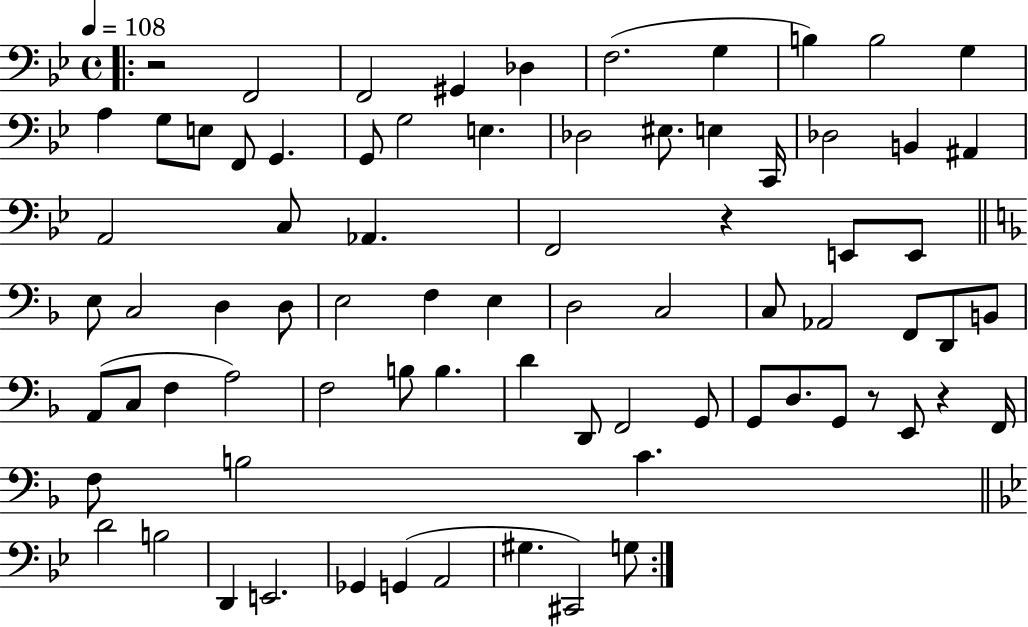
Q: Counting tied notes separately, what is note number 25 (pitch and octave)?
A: A2